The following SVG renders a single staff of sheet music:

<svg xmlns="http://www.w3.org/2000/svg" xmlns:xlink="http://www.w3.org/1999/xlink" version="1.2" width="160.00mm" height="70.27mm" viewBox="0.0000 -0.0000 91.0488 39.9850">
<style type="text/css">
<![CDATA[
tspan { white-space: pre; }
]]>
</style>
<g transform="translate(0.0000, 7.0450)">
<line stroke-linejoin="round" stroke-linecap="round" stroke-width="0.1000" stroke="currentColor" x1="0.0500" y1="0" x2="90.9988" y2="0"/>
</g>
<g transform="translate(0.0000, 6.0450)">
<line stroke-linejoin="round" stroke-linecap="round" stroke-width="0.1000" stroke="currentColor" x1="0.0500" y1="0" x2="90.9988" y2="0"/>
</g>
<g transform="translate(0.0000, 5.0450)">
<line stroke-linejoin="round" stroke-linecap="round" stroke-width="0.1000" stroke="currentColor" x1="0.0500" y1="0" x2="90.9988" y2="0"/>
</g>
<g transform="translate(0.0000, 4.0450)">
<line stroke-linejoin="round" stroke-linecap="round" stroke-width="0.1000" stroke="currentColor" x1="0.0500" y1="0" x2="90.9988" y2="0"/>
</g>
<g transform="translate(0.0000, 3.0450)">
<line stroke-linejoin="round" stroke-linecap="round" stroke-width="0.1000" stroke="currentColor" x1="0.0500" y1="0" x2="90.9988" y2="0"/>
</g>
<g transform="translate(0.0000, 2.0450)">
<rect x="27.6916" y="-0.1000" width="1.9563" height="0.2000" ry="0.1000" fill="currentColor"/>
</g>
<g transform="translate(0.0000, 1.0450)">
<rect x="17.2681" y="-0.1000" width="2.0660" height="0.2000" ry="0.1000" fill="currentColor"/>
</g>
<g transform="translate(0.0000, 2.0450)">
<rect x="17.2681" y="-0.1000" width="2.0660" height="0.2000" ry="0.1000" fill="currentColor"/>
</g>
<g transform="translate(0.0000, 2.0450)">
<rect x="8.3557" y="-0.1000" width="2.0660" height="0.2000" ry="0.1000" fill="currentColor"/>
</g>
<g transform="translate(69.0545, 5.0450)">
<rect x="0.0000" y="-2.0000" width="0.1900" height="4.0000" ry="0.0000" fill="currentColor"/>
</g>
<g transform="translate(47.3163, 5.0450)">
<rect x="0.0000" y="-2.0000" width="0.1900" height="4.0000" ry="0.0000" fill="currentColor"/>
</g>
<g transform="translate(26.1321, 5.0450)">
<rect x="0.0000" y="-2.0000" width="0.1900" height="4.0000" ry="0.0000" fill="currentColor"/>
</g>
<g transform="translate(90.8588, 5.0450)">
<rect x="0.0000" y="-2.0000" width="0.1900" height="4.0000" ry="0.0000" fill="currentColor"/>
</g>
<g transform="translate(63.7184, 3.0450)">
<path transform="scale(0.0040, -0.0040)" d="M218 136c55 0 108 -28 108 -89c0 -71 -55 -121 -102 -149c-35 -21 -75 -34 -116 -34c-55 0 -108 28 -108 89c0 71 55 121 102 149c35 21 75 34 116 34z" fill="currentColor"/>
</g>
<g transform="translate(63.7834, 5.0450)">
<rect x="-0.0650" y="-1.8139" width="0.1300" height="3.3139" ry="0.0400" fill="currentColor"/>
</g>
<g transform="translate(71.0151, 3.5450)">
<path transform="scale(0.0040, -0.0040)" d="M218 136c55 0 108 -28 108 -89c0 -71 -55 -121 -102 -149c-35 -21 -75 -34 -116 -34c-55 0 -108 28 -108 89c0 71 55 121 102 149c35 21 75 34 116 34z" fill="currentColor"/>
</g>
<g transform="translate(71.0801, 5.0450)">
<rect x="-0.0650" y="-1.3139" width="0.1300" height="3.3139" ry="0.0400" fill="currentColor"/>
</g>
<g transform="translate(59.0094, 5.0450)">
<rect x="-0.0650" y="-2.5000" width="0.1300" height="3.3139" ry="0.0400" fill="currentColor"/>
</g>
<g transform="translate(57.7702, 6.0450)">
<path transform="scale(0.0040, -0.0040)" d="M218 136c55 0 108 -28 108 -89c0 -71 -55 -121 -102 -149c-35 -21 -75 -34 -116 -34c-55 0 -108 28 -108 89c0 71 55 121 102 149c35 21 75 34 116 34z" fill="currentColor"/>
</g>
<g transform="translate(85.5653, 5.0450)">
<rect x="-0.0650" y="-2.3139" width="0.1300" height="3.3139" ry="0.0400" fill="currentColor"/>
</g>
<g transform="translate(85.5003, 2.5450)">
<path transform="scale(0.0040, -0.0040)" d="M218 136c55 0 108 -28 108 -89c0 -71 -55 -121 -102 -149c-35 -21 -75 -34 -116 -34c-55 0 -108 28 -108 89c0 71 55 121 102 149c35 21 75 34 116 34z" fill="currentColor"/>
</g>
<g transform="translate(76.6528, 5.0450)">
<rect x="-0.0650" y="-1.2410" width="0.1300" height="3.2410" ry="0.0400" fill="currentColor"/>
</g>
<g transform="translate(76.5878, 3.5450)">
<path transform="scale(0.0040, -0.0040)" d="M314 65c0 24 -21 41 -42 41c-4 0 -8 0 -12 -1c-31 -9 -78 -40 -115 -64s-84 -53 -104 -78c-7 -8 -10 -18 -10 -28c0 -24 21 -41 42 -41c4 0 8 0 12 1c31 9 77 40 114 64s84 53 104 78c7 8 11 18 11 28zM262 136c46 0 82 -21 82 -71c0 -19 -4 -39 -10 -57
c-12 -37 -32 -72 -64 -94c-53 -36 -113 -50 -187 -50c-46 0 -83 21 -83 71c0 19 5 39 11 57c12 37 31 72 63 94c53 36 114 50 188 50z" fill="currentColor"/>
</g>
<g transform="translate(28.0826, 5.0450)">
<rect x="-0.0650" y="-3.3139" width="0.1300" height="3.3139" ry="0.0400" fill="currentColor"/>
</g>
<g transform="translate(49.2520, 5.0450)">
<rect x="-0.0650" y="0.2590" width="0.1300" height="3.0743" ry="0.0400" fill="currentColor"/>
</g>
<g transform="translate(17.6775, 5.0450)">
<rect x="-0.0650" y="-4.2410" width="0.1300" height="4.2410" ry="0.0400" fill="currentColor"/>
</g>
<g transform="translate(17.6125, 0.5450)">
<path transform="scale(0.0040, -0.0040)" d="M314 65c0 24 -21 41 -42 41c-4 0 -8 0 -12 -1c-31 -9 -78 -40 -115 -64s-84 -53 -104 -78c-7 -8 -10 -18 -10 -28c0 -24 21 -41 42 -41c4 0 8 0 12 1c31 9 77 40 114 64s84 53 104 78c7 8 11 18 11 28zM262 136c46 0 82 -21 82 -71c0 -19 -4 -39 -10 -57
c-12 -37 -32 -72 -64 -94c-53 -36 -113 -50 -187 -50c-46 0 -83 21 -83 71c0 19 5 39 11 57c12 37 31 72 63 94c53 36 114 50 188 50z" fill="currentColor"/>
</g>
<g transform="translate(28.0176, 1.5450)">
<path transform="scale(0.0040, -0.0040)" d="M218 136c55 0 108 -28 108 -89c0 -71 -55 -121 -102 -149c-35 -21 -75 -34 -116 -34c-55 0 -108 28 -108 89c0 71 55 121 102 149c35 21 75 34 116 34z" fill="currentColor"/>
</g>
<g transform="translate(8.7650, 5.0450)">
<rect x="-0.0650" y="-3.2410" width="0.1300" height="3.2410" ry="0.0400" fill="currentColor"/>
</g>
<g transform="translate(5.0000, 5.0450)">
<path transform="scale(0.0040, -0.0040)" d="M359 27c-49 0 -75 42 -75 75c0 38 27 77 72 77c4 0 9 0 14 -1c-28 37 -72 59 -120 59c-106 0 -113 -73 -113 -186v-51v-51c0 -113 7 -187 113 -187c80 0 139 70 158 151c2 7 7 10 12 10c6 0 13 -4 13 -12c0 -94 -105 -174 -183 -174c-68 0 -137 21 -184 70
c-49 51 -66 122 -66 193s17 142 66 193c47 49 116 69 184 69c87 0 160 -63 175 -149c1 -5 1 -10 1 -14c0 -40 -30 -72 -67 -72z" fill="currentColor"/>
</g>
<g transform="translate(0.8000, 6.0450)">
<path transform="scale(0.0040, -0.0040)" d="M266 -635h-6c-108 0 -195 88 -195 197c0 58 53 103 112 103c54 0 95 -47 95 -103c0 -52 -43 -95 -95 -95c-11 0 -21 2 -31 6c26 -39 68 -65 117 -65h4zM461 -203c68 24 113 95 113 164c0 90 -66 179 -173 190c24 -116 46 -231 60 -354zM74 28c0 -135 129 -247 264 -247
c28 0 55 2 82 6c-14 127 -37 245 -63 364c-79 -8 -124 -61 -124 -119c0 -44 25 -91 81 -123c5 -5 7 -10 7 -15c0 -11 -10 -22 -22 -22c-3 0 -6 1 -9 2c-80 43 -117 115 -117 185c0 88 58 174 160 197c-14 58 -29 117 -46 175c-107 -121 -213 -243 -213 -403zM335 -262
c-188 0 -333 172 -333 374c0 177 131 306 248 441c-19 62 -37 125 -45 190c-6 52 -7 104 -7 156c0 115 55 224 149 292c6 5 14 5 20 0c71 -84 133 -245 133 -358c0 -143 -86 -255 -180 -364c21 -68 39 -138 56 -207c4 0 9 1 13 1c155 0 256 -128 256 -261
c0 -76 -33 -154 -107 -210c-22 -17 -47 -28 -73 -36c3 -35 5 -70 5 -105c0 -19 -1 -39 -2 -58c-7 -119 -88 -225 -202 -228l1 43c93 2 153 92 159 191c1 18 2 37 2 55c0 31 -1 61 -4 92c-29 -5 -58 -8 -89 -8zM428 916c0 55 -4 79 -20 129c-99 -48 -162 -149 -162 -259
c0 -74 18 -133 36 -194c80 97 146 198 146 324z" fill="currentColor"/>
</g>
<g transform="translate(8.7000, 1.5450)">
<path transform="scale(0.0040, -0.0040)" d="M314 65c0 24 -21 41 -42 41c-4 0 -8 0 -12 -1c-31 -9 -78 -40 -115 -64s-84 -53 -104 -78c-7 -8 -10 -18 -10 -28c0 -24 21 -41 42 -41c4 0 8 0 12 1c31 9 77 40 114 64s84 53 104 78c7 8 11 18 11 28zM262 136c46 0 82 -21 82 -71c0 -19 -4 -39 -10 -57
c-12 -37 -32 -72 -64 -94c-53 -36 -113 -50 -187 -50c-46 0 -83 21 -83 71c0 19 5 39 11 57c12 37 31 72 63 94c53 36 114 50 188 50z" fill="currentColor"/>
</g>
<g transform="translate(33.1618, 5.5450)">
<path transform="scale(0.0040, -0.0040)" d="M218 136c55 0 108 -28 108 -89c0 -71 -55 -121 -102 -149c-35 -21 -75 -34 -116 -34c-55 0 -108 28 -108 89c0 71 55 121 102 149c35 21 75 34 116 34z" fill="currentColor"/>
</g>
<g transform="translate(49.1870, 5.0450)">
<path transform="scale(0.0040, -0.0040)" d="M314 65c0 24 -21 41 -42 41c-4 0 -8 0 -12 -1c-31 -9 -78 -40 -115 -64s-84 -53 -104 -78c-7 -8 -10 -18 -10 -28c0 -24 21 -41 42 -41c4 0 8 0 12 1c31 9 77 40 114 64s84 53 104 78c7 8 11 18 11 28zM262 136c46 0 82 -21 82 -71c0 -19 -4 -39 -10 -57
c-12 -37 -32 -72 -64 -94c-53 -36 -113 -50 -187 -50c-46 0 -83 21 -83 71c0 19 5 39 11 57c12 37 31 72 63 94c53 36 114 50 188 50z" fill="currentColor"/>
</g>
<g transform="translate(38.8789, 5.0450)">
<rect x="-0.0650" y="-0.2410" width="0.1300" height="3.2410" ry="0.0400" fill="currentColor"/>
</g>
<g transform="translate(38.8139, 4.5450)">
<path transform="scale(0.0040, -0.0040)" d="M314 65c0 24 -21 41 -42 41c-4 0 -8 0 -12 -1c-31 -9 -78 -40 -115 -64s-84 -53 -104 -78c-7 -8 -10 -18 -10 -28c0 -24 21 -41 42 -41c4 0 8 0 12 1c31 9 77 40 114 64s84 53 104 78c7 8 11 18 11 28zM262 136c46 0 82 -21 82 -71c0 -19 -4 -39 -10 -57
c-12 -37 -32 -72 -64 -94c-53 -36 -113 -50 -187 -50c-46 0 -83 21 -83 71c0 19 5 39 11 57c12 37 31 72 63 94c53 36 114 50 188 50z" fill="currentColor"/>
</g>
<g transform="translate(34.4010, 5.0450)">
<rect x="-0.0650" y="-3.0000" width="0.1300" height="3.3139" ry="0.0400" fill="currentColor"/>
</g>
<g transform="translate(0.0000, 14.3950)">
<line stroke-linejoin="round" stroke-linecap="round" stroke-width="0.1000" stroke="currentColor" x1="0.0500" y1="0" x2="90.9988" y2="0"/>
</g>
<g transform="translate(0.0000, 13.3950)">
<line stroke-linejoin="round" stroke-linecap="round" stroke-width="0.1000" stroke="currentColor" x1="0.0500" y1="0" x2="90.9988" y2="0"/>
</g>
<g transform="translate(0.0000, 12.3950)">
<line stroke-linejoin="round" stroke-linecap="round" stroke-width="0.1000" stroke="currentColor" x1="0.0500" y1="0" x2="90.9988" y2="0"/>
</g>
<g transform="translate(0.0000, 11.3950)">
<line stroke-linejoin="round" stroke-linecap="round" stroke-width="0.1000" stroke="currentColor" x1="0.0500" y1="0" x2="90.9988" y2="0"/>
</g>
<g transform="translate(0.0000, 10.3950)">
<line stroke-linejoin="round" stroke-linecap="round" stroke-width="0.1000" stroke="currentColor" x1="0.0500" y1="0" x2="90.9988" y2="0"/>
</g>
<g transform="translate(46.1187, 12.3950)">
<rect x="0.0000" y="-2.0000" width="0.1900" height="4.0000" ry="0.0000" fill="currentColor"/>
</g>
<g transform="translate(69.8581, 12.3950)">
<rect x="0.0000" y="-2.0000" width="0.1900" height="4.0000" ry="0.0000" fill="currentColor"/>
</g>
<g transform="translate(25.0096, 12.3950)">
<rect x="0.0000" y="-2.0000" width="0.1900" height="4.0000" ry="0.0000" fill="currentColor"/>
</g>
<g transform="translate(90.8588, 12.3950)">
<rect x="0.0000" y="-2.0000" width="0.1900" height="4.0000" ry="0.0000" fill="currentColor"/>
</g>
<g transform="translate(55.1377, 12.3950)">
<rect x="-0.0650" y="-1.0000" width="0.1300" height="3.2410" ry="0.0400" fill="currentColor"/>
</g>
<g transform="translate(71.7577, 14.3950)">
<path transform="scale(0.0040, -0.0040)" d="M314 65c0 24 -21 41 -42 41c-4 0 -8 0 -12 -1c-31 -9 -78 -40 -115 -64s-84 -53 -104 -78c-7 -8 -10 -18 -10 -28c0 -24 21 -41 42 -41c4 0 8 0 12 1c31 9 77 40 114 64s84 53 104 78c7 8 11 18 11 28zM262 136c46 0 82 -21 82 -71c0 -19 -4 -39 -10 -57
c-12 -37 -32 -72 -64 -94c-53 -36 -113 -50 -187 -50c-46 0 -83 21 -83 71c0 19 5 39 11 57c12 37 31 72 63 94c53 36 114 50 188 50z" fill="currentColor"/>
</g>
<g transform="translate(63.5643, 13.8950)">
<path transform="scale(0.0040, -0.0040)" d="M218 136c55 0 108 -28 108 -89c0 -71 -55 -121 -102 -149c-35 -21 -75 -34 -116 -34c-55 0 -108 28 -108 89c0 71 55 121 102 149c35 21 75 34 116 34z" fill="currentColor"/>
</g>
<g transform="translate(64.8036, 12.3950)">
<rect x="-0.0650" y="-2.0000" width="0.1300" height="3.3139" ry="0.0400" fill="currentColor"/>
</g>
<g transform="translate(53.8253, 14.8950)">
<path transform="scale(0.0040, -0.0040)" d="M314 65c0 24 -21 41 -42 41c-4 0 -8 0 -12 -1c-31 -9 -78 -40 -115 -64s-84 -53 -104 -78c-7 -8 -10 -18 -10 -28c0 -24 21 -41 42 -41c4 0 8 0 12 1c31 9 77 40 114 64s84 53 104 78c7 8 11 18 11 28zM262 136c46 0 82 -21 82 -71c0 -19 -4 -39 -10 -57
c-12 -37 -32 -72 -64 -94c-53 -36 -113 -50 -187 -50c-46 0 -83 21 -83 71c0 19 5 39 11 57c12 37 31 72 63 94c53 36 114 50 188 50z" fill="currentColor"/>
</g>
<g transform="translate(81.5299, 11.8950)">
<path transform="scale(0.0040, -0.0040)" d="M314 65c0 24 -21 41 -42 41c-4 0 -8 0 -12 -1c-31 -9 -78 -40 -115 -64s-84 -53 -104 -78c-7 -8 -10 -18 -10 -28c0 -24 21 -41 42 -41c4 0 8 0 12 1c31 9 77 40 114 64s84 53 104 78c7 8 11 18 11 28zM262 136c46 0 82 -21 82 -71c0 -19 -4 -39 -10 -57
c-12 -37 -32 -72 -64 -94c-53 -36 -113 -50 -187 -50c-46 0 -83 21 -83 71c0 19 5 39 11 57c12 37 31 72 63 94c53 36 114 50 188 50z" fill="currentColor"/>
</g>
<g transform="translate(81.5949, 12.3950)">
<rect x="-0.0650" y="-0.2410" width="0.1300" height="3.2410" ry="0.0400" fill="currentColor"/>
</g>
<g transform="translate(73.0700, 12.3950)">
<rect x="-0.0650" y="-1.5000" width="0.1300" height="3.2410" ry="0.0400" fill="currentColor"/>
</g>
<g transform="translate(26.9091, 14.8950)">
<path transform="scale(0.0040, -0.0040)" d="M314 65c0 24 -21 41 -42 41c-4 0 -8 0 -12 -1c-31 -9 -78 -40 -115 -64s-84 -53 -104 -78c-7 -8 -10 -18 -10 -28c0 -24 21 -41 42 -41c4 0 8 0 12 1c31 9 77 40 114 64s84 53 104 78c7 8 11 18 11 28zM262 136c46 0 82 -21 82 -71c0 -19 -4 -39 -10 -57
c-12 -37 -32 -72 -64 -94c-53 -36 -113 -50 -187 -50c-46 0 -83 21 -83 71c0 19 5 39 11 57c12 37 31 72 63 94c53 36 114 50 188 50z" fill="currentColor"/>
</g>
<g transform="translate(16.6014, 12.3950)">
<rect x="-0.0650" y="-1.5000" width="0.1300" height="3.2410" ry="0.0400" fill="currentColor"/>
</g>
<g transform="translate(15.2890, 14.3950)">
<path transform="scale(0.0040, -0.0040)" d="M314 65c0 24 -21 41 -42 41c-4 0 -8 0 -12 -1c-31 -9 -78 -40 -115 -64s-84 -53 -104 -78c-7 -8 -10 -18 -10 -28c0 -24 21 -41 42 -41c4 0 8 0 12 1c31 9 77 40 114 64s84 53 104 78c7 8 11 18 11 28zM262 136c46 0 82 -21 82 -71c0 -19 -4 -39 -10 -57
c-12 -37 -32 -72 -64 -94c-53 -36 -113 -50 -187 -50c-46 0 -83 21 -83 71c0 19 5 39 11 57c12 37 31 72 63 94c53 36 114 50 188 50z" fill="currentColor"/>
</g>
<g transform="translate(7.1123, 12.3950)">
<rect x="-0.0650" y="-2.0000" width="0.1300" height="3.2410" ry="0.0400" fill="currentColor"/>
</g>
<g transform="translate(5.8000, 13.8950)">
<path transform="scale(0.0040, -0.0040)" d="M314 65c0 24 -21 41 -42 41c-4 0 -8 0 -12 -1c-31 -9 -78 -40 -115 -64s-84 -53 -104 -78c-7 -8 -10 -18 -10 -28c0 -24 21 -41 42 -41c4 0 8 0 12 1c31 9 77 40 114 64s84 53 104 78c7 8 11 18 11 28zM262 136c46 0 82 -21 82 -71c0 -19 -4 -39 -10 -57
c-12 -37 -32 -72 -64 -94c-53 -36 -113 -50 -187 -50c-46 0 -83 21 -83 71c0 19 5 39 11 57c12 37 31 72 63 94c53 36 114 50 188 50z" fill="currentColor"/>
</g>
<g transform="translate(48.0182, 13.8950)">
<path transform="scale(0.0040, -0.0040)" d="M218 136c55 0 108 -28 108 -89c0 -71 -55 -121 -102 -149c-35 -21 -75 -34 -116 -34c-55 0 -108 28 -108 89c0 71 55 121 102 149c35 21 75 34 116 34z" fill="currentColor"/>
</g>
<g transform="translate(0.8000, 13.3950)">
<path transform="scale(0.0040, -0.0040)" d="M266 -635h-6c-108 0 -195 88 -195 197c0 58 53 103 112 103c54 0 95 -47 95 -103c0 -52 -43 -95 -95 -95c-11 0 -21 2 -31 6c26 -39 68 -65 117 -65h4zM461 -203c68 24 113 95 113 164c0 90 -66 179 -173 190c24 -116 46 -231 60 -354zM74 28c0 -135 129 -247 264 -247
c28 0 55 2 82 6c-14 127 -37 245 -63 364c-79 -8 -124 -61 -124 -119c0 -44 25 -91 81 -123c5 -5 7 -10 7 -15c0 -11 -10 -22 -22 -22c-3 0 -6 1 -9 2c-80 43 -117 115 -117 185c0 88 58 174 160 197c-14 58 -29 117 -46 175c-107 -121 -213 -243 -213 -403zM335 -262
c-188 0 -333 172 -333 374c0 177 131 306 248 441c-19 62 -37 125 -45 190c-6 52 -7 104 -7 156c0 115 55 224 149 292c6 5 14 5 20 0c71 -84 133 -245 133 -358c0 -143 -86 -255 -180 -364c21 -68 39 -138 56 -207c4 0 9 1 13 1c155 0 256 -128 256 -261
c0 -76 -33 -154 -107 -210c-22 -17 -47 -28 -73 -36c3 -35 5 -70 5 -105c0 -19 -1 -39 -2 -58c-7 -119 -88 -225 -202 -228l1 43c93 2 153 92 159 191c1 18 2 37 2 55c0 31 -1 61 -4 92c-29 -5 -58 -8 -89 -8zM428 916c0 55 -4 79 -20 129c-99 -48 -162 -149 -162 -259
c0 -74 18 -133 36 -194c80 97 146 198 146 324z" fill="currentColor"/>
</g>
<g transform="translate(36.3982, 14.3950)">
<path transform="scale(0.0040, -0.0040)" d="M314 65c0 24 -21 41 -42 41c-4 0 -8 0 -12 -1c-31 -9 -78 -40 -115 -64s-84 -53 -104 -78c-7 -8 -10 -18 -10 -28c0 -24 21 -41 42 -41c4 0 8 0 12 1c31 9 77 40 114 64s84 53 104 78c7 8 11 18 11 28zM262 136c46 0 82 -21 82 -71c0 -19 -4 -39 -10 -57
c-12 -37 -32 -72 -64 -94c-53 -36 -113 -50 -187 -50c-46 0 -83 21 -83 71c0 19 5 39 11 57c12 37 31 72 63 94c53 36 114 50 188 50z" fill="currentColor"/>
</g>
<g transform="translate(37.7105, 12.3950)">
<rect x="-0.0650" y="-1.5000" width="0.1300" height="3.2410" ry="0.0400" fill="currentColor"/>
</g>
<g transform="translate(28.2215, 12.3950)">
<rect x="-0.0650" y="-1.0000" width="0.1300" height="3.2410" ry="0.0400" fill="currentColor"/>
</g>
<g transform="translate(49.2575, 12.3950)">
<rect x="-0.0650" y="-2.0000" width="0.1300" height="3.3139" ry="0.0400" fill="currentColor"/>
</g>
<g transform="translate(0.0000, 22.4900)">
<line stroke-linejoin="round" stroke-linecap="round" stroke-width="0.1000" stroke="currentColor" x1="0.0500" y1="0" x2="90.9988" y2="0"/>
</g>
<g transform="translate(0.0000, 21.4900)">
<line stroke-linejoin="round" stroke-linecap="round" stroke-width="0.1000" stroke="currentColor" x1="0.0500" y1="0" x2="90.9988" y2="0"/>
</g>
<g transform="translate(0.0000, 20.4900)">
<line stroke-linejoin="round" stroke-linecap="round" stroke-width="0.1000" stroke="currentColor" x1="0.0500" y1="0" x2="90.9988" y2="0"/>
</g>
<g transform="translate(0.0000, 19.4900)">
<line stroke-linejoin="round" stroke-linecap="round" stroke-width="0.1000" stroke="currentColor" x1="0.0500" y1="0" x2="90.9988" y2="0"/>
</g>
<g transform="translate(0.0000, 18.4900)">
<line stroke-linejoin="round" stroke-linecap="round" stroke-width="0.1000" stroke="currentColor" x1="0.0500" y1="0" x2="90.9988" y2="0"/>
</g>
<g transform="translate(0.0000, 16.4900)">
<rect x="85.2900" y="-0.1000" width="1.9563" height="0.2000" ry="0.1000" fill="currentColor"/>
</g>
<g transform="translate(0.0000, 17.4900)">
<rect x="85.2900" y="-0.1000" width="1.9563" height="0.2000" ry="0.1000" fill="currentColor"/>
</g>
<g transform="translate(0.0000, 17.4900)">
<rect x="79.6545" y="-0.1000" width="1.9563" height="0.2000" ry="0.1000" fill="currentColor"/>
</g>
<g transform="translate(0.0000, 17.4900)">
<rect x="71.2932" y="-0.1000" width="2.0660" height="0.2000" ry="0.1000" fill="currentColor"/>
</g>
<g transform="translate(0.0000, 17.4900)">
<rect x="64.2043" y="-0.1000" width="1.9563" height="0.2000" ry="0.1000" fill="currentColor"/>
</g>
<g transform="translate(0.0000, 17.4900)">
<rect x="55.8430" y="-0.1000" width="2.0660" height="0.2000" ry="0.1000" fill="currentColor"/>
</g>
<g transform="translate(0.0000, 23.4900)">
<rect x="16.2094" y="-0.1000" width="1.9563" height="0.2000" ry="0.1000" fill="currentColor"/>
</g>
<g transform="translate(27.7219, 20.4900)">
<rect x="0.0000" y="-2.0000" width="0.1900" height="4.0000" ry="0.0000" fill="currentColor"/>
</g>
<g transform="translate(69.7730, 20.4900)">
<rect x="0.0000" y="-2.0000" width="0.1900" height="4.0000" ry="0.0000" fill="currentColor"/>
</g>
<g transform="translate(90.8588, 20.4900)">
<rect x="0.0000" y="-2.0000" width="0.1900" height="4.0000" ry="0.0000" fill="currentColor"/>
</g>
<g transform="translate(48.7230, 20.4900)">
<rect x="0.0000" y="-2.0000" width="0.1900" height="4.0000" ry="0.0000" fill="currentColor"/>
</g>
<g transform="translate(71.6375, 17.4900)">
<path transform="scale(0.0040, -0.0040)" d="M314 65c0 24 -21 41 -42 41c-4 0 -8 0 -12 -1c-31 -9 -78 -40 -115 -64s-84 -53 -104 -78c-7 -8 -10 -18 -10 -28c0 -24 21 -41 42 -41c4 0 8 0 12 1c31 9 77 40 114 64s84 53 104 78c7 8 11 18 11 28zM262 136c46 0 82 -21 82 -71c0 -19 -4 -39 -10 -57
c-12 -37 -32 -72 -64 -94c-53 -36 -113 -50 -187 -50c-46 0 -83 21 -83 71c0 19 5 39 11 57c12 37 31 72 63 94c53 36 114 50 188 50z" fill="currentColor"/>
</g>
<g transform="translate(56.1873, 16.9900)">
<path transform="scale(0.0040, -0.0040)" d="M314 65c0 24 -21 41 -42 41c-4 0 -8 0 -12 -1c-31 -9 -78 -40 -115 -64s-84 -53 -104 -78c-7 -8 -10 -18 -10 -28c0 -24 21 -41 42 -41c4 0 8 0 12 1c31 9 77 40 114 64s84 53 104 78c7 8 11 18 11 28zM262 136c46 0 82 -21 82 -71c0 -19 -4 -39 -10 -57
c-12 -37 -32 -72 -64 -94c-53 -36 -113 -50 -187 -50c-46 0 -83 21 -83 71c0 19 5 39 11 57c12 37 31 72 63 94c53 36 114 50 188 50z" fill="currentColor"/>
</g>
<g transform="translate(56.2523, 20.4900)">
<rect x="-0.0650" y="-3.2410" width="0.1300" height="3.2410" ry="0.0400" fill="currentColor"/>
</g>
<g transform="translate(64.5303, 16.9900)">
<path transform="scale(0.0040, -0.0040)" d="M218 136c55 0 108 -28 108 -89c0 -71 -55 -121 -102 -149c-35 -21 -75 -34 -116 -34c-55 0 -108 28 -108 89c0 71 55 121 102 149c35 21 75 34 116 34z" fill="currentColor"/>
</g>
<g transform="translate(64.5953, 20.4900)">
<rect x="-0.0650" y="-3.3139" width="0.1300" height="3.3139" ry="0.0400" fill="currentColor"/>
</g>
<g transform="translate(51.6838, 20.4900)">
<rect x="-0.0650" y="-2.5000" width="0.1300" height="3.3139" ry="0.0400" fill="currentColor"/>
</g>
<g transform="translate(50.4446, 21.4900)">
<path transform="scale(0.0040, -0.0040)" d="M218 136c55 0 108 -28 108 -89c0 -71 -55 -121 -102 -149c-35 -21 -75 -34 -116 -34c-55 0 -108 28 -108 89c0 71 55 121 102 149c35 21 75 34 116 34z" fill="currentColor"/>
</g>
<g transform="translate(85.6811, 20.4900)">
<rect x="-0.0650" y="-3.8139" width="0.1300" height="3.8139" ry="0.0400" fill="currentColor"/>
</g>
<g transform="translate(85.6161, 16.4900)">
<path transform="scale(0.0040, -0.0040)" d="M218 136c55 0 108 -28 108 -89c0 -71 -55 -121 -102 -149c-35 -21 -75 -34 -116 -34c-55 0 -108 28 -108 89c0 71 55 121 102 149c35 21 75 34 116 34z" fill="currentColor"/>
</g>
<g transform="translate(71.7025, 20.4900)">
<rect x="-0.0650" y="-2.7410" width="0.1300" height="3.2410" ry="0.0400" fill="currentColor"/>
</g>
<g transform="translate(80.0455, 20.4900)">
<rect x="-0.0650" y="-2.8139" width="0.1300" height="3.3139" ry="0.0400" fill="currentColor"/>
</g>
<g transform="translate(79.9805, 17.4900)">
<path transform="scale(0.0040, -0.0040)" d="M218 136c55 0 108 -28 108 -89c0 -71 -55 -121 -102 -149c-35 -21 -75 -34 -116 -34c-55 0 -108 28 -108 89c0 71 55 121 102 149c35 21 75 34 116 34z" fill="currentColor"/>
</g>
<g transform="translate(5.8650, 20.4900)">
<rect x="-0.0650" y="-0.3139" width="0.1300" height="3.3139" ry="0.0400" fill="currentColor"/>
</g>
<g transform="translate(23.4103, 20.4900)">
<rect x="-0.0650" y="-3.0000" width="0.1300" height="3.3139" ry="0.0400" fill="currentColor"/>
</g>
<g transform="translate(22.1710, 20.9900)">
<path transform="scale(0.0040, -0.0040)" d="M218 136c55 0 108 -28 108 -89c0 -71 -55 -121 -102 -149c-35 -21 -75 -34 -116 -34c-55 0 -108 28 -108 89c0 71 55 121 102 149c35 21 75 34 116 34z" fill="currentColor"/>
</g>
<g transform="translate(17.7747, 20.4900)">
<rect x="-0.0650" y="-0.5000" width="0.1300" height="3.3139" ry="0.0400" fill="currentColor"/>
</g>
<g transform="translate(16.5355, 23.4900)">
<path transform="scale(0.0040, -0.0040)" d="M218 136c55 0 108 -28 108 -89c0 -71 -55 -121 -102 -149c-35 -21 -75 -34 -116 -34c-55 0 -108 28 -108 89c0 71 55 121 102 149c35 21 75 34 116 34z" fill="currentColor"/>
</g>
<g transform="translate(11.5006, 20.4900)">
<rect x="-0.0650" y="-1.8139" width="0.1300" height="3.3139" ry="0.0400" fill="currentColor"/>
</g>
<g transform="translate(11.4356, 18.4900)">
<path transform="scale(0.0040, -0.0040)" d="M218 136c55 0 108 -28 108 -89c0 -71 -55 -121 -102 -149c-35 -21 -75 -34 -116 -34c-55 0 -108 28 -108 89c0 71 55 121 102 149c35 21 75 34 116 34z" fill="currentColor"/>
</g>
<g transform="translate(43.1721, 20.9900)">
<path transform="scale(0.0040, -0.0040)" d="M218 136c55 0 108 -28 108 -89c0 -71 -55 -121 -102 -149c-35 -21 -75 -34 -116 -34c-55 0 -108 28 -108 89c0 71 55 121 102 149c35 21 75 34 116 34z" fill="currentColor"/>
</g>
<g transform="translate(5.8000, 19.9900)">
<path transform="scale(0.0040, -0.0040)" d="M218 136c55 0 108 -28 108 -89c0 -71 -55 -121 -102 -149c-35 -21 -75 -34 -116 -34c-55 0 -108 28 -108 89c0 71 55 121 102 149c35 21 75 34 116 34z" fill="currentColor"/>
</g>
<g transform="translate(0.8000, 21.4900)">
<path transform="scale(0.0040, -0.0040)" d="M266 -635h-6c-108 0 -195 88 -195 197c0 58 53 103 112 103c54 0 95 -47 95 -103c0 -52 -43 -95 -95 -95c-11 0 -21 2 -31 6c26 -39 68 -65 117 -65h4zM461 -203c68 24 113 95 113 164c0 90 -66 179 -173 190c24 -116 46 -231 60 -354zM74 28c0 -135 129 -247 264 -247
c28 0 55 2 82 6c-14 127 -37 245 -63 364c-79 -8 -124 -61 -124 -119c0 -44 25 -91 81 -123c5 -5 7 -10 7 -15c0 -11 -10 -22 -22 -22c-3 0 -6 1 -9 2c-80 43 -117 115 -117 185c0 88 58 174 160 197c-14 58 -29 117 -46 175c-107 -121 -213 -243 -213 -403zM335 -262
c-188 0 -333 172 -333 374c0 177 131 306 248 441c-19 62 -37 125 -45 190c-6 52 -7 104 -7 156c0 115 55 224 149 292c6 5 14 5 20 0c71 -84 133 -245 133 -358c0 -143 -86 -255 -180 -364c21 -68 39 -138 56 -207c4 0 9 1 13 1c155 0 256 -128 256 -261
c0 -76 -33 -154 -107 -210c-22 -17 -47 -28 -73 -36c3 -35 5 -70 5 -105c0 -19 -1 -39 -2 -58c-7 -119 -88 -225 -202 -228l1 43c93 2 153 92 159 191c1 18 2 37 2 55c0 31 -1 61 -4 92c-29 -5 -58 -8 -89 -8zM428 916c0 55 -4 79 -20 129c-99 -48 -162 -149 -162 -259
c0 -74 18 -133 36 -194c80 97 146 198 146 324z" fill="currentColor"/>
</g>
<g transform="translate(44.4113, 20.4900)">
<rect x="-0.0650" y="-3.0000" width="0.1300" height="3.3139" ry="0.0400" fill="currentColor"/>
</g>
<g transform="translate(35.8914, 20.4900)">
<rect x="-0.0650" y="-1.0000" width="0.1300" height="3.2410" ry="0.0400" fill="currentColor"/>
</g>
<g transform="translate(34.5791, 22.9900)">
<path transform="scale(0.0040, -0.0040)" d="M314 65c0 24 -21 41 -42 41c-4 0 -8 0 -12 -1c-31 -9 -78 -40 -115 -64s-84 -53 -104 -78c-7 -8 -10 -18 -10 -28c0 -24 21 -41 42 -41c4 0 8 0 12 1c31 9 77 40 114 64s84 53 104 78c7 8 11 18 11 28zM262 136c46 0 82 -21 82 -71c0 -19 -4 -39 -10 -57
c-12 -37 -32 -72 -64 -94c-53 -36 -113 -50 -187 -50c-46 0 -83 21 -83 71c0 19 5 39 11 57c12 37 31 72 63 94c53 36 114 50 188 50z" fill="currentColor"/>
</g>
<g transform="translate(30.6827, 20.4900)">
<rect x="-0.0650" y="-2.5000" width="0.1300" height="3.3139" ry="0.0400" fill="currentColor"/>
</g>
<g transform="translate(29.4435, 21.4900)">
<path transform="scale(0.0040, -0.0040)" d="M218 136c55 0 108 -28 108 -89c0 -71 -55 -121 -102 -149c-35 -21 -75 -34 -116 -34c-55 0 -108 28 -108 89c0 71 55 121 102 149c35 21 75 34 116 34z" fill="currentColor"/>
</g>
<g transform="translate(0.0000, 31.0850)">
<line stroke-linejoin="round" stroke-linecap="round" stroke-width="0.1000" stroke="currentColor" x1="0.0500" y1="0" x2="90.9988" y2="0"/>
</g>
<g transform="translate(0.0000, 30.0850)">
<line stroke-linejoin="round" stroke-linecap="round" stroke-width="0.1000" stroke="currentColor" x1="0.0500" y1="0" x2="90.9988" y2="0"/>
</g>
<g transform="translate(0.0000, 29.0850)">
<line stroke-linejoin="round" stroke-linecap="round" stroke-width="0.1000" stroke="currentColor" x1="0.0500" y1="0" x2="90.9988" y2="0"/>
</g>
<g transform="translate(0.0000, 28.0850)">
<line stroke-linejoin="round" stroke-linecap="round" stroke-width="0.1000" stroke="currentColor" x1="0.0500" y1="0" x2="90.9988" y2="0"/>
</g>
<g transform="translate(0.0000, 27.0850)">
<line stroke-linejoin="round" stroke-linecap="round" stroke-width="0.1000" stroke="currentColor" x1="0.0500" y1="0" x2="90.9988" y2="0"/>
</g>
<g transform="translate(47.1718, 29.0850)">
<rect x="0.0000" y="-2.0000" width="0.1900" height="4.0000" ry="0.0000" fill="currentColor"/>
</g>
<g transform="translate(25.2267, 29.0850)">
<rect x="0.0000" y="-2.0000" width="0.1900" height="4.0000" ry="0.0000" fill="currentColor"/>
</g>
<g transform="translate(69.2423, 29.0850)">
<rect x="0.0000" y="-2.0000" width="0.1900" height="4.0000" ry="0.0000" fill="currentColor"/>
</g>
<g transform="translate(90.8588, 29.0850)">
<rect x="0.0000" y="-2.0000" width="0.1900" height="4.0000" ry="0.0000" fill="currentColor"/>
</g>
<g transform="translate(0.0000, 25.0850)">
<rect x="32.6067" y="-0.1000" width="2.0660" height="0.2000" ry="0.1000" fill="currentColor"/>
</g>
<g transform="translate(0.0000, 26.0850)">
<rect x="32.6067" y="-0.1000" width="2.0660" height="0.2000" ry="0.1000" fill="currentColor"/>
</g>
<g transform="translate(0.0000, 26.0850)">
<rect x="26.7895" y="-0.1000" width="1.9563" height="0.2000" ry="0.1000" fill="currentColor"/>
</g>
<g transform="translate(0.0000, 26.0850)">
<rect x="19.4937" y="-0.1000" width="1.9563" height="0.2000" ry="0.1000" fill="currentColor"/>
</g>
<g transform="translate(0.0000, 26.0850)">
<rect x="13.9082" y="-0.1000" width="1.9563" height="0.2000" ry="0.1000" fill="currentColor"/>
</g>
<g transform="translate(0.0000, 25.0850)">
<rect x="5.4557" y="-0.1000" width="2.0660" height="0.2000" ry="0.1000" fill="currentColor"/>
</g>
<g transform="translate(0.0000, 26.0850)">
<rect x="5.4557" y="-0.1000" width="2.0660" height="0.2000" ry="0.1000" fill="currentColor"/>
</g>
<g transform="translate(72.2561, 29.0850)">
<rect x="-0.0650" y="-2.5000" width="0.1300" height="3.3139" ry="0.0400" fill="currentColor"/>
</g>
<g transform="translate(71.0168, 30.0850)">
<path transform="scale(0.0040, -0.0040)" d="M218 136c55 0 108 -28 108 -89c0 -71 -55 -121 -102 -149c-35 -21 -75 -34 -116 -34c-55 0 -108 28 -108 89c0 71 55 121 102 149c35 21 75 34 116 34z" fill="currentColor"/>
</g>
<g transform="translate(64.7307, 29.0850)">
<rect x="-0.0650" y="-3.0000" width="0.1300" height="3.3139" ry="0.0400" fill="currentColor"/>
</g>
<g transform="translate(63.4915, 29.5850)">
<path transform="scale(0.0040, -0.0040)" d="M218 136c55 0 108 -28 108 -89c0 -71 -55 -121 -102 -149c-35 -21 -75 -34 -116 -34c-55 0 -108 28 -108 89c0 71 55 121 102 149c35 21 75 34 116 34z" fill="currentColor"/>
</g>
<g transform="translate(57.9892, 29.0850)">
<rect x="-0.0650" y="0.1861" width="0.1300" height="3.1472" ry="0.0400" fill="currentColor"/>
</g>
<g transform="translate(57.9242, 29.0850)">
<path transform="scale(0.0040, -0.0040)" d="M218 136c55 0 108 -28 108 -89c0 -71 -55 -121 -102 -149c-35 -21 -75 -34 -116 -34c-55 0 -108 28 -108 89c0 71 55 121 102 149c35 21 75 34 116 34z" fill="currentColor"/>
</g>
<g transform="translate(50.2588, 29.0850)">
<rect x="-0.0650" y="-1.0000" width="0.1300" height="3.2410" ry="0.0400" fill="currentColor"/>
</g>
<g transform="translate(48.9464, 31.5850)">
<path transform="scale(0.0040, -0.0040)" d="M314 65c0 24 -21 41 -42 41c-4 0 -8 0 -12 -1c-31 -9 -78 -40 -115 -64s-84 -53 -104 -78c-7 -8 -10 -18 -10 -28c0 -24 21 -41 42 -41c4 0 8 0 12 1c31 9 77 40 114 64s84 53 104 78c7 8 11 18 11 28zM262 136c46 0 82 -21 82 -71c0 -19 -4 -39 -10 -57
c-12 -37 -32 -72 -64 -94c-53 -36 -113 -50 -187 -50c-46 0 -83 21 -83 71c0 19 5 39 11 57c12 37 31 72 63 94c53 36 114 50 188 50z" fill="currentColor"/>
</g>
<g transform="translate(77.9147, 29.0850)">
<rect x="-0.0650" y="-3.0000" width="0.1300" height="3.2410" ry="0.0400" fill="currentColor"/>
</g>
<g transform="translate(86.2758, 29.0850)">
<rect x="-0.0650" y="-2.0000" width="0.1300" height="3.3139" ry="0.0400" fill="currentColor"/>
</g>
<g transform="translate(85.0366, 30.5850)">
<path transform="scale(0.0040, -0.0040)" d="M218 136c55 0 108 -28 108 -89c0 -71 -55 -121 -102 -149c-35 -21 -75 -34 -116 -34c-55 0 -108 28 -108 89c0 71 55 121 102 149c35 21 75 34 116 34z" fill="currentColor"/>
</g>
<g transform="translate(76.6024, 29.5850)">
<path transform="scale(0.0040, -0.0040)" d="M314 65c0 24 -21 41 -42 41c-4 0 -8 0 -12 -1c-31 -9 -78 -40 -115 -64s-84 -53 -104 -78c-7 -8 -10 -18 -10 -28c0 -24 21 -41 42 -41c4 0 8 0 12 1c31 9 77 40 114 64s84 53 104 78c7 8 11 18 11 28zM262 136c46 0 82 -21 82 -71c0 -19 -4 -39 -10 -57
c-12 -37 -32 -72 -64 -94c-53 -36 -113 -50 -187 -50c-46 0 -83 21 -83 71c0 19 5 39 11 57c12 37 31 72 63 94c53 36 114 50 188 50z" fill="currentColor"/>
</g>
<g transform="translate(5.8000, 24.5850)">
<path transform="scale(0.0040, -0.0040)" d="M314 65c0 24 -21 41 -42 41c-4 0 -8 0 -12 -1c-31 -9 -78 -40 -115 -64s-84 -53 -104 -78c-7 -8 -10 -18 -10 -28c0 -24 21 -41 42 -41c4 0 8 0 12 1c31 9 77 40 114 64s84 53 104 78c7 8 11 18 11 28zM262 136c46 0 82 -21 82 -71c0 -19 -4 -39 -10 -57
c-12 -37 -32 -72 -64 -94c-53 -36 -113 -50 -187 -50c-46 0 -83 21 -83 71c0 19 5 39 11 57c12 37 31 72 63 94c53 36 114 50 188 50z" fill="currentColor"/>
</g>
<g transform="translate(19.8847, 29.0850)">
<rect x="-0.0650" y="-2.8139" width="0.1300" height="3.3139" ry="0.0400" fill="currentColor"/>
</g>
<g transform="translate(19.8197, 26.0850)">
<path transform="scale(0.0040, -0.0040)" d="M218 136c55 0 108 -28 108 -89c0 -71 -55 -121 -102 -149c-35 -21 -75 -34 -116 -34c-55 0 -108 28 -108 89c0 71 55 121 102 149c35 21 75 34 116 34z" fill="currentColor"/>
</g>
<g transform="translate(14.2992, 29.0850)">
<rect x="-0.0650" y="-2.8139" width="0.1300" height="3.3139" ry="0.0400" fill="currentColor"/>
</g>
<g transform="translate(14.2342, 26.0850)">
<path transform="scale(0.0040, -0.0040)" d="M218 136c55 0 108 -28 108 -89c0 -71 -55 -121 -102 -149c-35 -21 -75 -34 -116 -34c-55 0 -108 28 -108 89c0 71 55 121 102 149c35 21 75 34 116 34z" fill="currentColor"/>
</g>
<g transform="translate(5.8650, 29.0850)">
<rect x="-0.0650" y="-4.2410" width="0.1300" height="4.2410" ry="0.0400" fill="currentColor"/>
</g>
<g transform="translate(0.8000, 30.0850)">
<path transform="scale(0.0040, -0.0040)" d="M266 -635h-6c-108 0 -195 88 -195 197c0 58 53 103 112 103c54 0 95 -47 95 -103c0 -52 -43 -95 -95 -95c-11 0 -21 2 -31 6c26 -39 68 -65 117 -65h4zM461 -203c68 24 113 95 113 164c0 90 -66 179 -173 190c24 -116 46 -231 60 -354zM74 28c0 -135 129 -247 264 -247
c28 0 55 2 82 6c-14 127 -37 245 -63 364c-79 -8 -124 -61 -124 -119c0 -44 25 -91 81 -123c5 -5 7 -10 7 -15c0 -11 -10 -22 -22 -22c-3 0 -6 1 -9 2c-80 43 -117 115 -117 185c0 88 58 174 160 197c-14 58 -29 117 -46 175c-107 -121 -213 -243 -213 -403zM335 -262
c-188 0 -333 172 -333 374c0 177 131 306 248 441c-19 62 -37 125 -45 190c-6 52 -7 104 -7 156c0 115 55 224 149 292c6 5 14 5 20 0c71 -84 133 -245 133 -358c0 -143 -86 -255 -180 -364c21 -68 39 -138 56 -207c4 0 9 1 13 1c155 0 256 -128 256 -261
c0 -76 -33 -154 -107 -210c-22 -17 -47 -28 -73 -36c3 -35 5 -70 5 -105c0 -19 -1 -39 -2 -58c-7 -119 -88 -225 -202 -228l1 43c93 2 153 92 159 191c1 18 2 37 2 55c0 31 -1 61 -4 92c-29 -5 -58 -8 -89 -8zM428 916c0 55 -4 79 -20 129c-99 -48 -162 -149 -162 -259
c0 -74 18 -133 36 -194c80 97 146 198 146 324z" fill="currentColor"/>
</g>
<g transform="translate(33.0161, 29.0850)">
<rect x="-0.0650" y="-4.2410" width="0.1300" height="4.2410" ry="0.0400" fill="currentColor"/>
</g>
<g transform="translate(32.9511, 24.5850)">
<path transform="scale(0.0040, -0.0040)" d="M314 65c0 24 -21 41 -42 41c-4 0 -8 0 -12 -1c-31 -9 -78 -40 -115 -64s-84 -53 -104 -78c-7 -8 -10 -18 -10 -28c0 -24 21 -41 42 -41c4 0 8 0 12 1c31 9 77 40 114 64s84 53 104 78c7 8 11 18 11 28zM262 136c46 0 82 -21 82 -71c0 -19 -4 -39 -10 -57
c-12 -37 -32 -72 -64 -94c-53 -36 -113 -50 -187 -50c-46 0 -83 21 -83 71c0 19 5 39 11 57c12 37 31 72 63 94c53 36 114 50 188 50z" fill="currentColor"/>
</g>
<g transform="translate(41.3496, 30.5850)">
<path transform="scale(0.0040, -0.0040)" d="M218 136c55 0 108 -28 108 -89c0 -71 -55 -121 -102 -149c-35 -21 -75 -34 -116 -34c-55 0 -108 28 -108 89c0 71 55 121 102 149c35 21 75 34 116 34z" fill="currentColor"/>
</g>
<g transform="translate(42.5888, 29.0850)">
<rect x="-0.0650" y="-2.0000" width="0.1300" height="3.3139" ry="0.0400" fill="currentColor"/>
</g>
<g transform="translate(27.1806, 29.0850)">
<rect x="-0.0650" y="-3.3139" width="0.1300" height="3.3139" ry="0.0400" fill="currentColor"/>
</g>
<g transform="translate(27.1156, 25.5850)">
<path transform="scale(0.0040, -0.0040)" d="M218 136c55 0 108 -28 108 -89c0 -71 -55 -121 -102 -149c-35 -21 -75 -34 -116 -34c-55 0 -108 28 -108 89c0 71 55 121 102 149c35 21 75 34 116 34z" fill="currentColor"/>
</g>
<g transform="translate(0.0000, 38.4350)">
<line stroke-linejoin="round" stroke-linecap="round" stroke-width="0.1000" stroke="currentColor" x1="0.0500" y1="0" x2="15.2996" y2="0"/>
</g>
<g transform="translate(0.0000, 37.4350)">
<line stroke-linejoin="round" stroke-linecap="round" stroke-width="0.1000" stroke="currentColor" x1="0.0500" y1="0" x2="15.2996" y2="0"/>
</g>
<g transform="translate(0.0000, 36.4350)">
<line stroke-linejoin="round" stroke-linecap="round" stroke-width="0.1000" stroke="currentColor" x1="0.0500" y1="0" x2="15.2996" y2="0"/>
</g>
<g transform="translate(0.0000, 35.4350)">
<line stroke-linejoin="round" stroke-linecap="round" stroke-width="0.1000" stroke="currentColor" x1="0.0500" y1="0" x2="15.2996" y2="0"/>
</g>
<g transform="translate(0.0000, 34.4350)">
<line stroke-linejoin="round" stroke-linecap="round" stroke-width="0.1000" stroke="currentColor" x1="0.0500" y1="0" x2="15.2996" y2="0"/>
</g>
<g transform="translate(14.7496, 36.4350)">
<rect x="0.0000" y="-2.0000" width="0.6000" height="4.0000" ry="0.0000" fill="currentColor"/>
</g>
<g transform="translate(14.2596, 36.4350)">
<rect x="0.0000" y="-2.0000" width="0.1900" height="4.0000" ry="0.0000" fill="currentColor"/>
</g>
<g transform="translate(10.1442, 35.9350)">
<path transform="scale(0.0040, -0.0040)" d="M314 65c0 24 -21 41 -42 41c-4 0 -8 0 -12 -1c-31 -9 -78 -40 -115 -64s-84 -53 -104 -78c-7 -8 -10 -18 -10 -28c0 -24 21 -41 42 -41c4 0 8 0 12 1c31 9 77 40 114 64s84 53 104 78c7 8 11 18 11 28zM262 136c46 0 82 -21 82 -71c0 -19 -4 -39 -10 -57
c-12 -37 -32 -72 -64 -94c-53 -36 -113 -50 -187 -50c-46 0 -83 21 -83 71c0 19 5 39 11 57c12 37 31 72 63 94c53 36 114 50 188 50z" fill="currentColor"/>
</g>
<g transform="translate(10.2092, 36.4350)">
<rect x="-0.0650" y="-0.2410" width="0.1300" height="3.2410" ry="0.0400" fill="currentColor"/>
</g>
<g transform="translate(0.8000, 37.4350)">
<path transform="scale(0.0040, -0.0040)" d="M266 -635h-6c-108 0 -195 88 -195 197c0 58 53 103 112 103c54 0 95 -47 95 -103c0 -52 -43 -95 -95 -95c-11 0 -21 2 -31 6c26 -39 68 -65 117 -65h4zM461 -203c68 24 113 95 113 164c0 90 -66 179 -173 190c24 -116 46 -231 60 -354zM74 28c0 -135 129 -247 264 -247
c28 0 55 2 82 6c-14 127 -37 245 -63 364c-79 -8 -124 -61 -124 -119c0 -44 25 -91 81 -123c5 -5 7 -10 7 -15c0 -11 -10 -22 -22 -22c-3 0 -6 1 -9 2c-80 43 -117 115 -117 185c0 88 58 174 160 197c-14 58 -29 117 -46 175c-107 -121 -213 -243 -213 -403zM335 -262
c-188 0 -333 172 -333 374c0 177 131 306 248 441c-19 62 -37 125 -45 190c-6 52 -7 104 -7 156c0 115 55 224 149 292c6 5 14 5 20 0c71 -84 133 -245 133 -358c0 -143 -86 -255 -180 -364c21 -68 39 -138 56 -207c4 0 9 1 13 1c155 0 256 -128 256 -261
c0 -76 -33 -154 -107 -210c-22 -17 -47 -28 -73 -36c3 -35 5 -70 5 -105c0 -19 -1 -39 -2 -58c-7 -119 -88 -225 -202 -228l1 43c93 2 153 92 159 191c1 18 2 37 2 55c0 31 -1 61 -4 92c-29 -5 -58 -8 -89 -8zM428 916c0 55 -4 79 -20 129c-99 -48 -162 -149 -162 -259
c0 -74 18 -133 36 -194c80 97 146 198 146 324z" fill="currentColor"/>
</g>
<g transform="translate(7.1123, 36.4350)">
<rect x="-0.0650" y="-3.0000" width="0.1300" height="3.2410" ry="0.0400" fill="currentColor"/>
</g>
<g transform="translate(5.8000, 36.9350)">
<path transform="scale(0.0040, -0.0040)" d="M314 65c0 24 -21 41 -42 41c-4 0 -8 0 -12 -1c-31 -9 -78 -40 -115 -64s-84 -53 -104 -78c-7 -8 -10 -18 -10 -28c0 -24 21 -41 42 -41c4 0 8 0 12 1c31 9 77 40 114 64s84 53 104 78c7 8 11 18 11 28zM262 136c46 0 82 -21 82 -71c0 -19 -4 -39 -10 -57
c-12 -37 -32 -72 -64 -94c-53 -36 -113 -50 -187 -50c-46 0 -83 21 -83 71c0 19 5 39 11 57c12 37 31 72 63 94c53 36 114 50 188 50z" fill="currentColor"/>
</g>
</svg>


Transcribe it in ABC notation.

X:1
T:
M:C
L:1/8
K:C
b4 d'4 | b2 A2 c4 | B4 G2 f2 | e2 e4 g2 |
F4 E4 | D4 E4 | F2 D4 F2 | E4 c4 |
c2 f2 C2 A2 | G2 D4 A2 | G2 b4 b2 | a4 a2 c'2 |
d'4 a2 a2 | b2 d'4 F2 | D4 B2 A2 | G2 A4 F2 |
A4 c4 |]